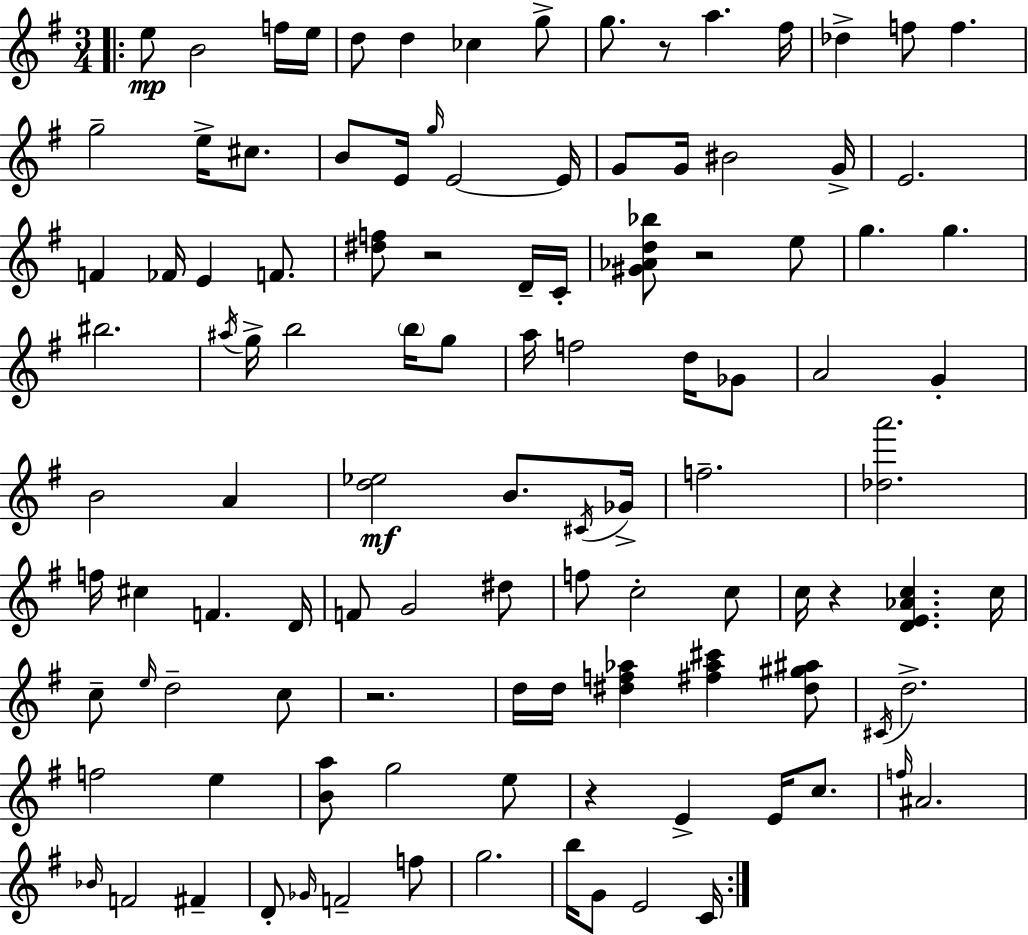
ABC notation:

X:1
T:
M:3/4
L:1/8
K:G
|: !mp!e B4 =f/2 e/2 | d d2 _c2 !accent!g | g3/2 z a3 f/2 | !accent!_d2 =f =f3 |
!tenuto!g4 !accent!e/2 ^c3/2 | B E/2 {g/2} E4- E/2 | G G/2 ^B4 !accent!G/2 | E6 |
=F2 _F/2 E2 =F3/2 | [^d=f] z4 !tenuto!=D/2 .C/2 | [^G_Ad_b] z4 e | g3 g3 |
^b6 | {/^a/2} !accent!g/2 b4 b/2 g | a/2 =f4 d/2 _G | A4 .G2 |
B4 A2 | !mf![d_e]4 B3/2 {/^C/2} !accent!_G/2 | !tenuto!=f6 | [_da']6 |
=f/2 ^c2 =F3 D/2 | =F G4 ^d | =f .c4 c | c/2 z2 [DE_Ac]3 c/2 |
!tenuto!c {e/2} !tenuto!d4 c | z6 | d/2 d/2 [^d=f_a]2 [^f_a^c']2 [^d^g^a] | {/^C/2} !accent!d6 |
=f4 e2 | [Ba] g4 e | z2 !accent!E2 E/2 c3/2 | {=f/2} ^A6 |
{_B/2} =F4 !tenuto!^F2 | .D {_G/2} !tenuto!=F4 =f | g6 | b/2 G E4 C/2 :|